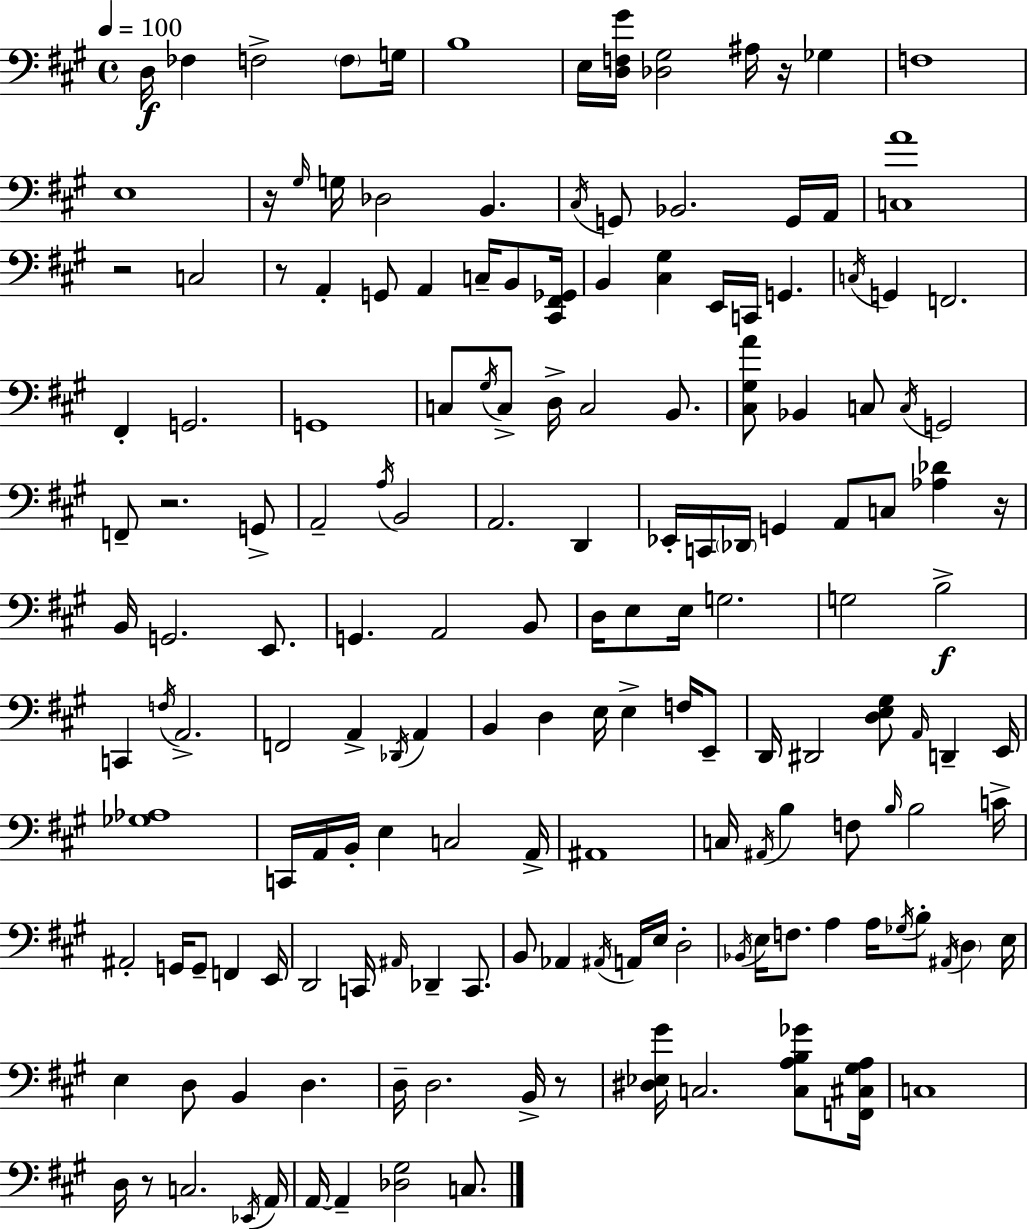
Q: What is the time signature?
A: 4/4